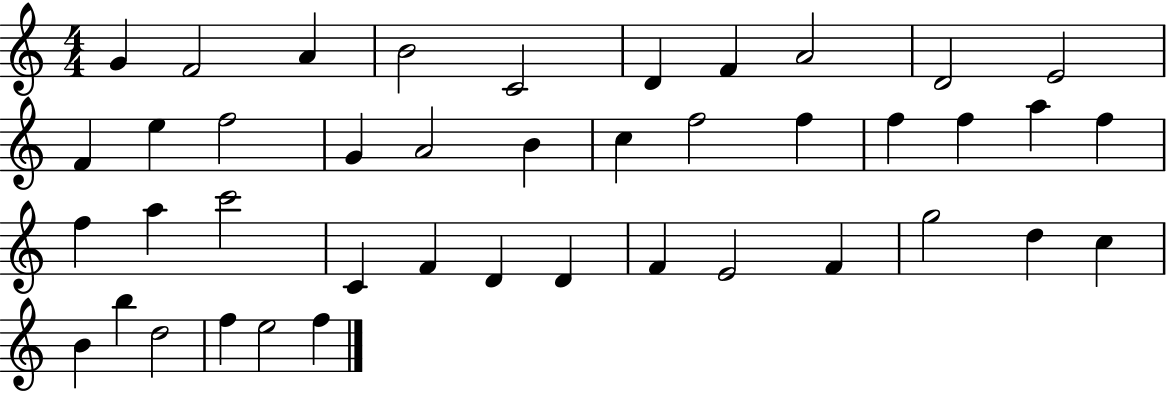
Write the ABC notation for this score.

X:1
T:
M:4/4
L:1/8
K:C
G2 F4 A2 | B4 C4 | D2 F2 A4 | D4 E4 |
F2 e2 f4 | G2 A4 B2 | c2 f4 f2 | f2 f2 a2 f2 |
f2 a2 c'4 | C2 F2 D2 D2 | F2 E4 F2 | g4 d2 c2 |
B2 b2 d4 | f2 e4 f2 |]